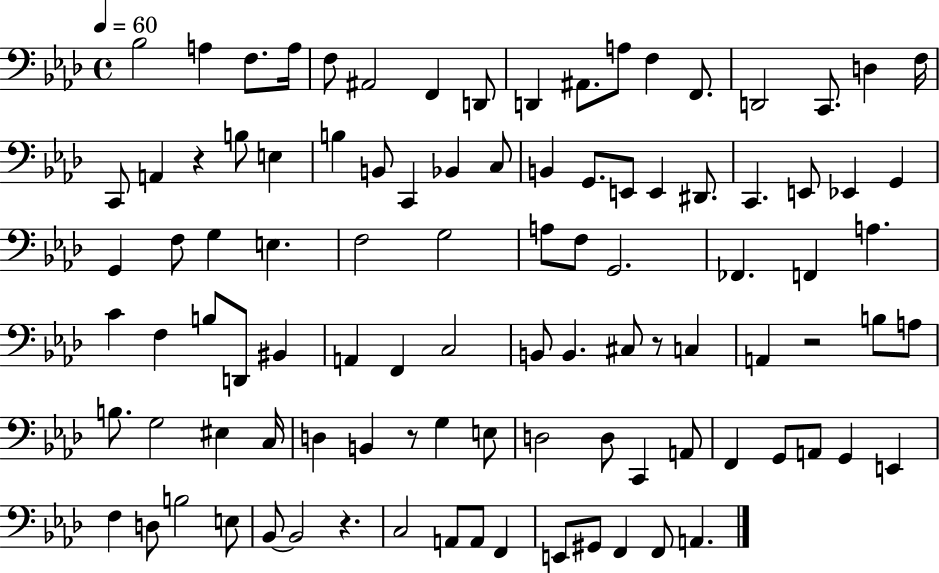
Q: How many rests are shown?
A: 5